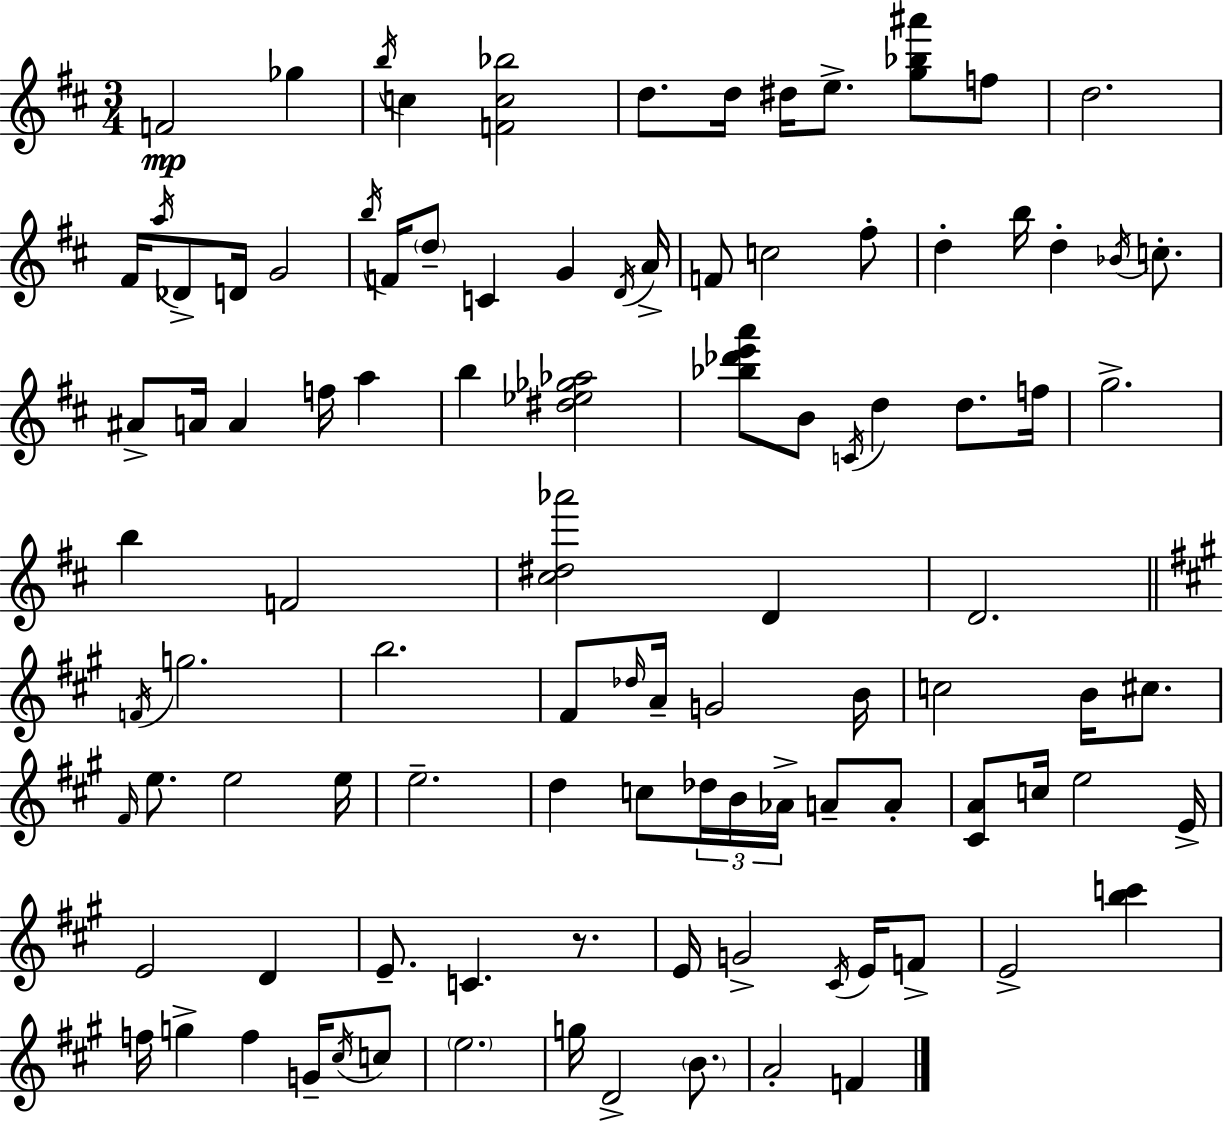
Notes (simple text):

F4/h Gb5/q {B5/s} C5/q [F4,C5,Bb5]/h D5/e. D5/s D#5/s E5/e. [G5,Bb5,A#6]/e F5/e D5/h. F#4/s {A5/s} Db4/e D4/s G4/h {B5/s} F4/s D5/e C4/q G4/q {D4/s} A4/s F4/e C5/h F#5/e D5/q B5/s D5/q {Bb4/s} C5/e. A#4/e A4/s A4/q F5/s A5/q B5/q [D#5,Eb5,Gb5,Ab5]/h [Bb5,Db6,E6,A6]/e B4/e {C4/s} D5/q D5/e. F5/s G5/h. B5/q F4/h [C#5,D#5,Ab6]/h D4/q D4/h. {F4/s} G5/h. B5/h. F#4/e {Db5/s} A4/s G4/h B4/s C5/h B4/s C#5/e. {F#4/s} E5/e. E5/h E5/s E5/h. D5/q C5/e 3(Db5/s B4/s Ab4/s) A4/e A4/e [C#4,A4]/e C5/s E5/h E4/s E4/h D4/q E4/e. C4/q. R/e. E4/s G4/h {C#4/s} E4/s F4/e E4/h [B5,C6]/q F5/s G5/q F5/q G4/s {C#5/s} C5/e E5/h. G5/s D4/h B4/e. A4/h F4/q